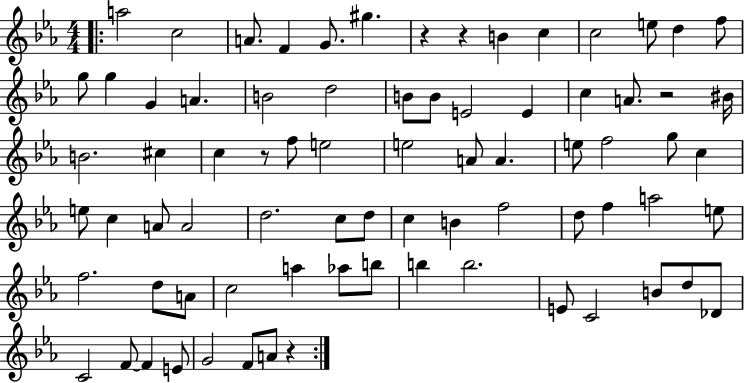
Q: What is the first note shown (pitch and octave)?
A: A5